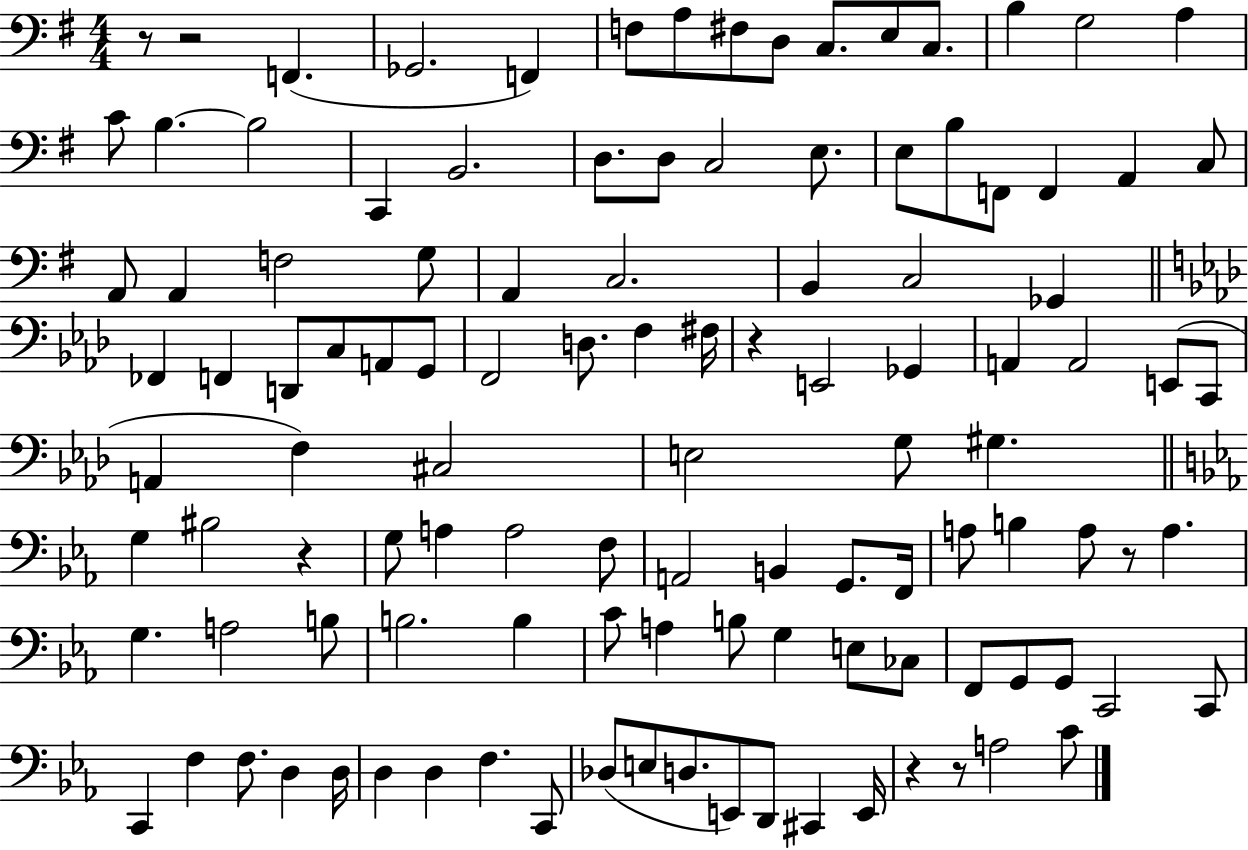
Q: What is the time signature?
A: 4/4